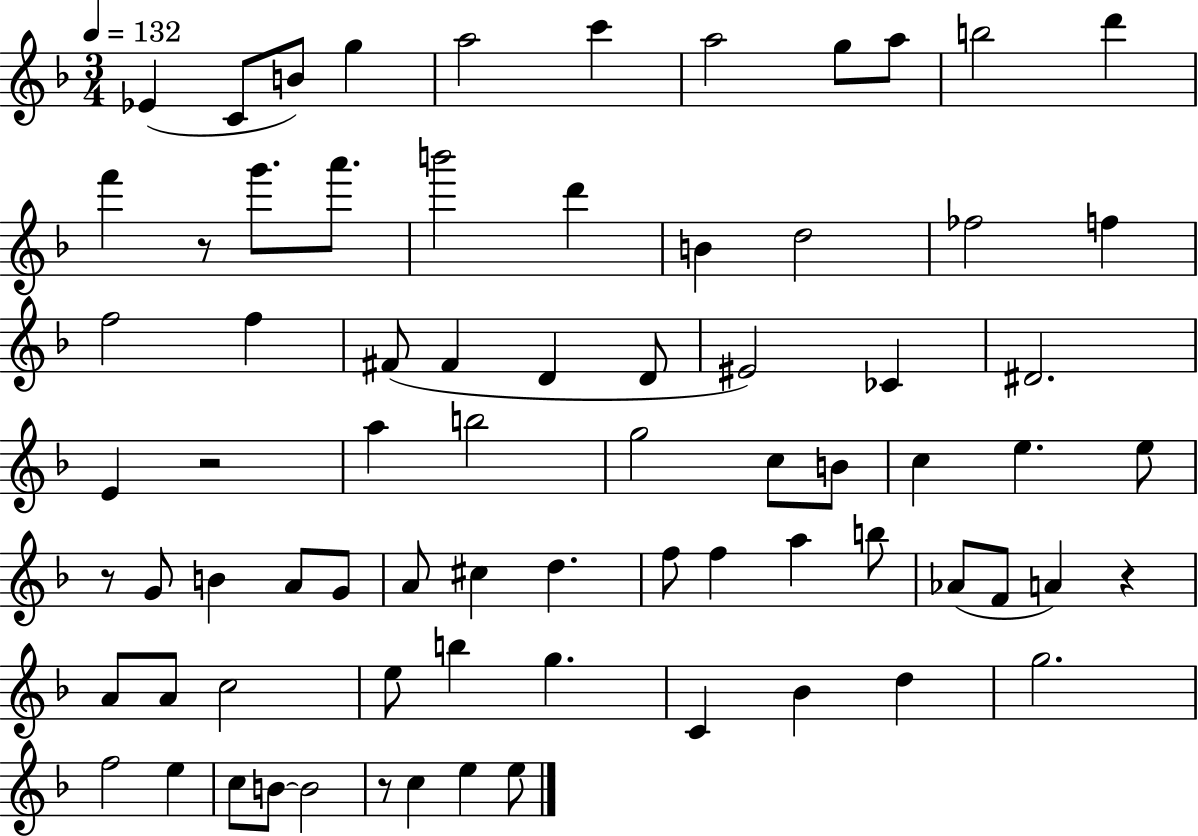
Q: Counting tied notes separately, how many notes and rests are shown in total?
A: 75